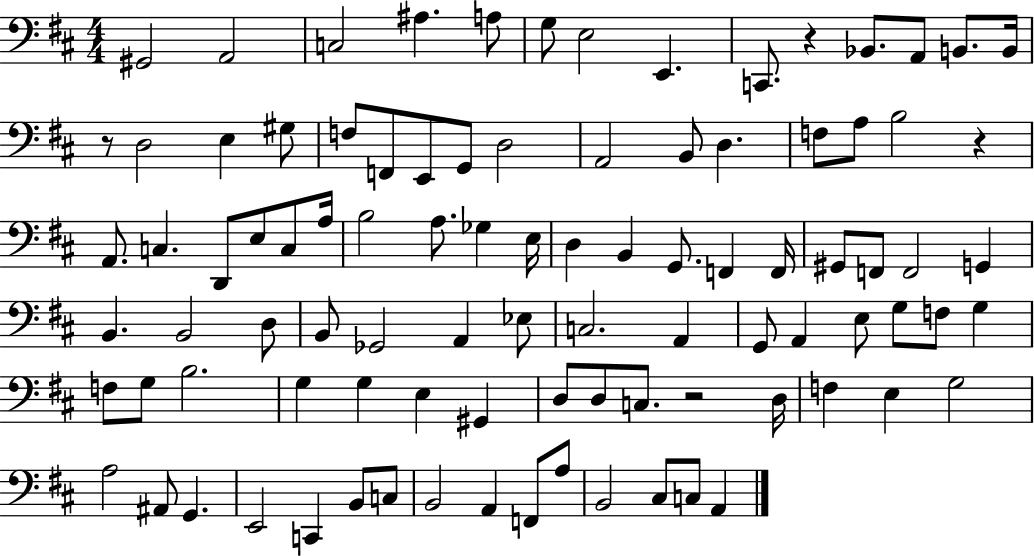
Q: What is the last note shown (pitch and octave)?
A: A2